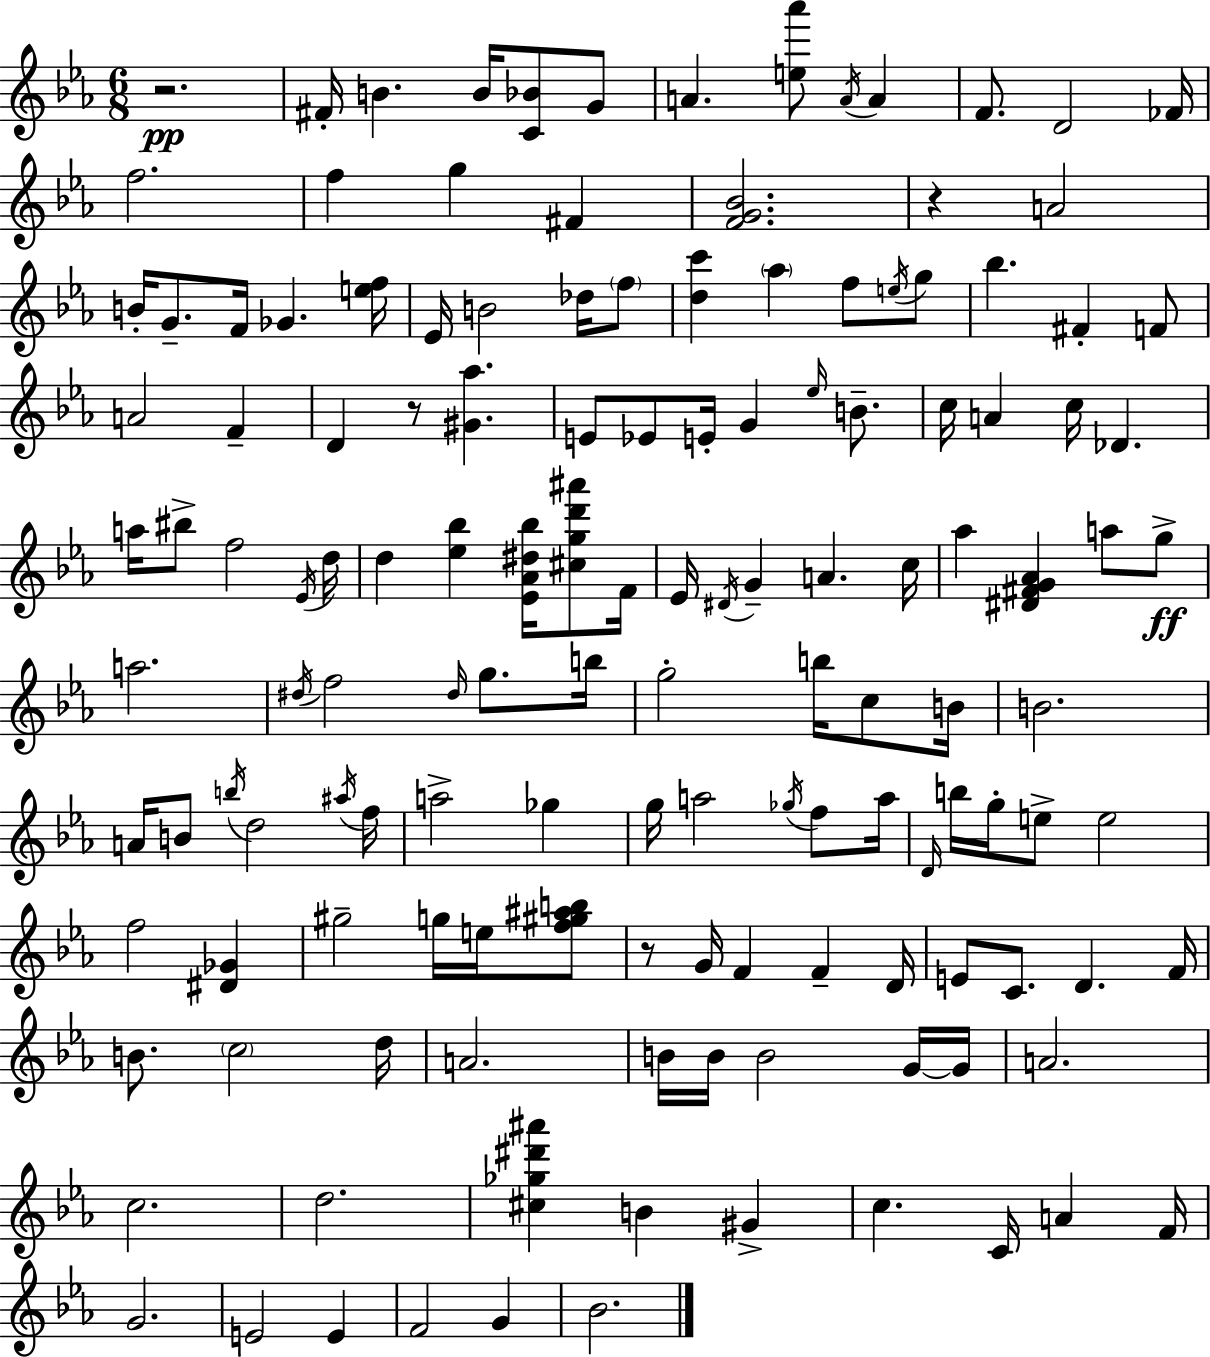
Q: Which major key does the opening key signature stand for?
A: Eb major